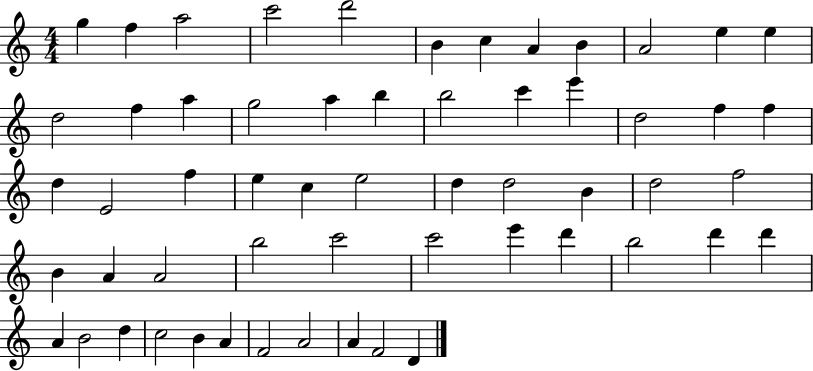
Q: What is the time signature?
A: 4/4